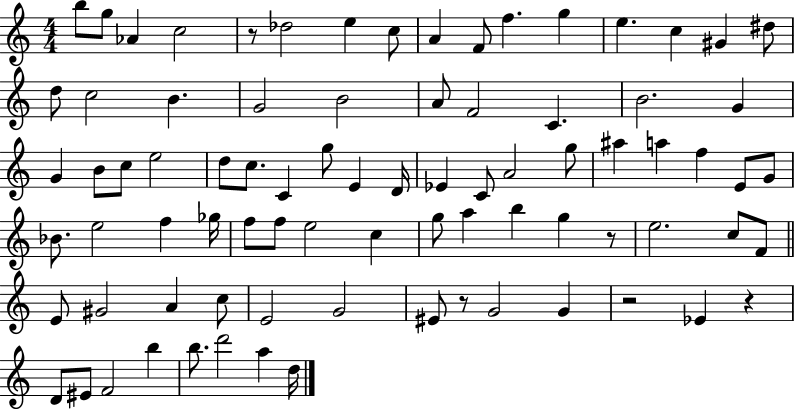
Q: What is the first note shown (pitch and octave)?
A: B5